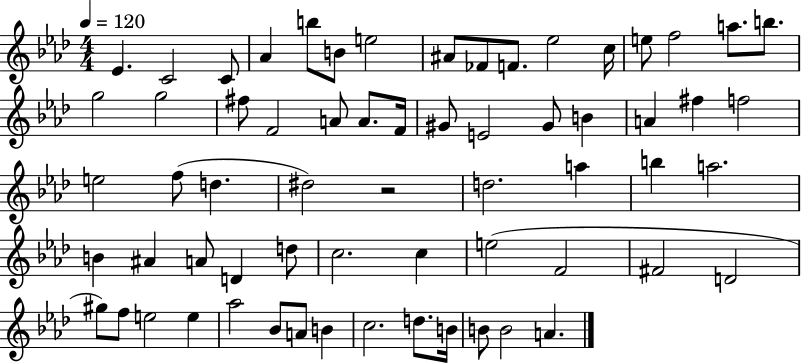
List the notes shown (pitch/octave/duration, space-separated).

Eb4/q. C4/h C4/e Ab4/q B5/e B4/e E5/h A#4/e Fb4/e F4/e. Eb5/h C5/s E5/e F5/h A5/e. B5/e. G5/h G5/h F#5/e F4/h A4/e A4/e. F4/s G#4/e E4/h G#4/e B4/q A4/q F#5/q F5/h E5/h F5/e D5/q. D#5/h R/h D5/h. A5/q B5/q A5/h. B4/q A#4/q A4/e D4/q D5/e C5/h. C5/q E5/h F4/h F#4/h D4/h G#5/e F5/e E5/h E5/q Ab5/h Bb4/e A4/e B4/q C5/h. D5/e. B4/s B4/e B4/h A4/q.